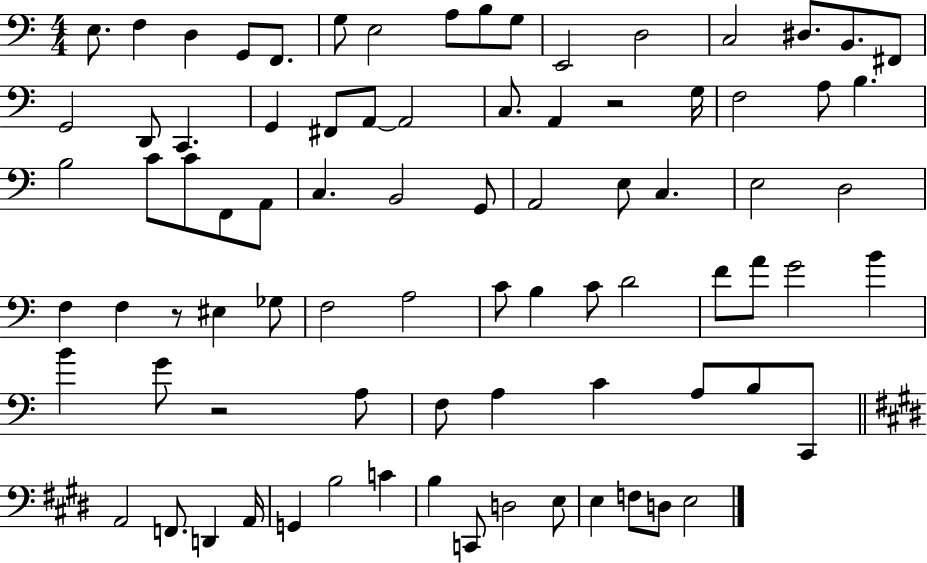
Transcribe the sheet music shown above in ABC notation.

X:1
T:
M:4/4
L:1/8
K:C clef=bass
E,3/2 F,2 D,2 G,, F,,3/2 | G, E,4 A, B, G, | E,,4 D,4 | C,4 ^D,3/2 B,,3/2 ^F,, |
G,,4 D,, C,,3 | G,,2 ^F,, A,,- A,,4 | C,3/2 A,,2 z4 G,/2 | F,4 A, B,3 |
B,4 C C F,, A,, | C,3 B,,4 G,, | A,,4 E, C,3 | E,4 D,4 |
F,2 F,2 z ^E,2 _G, | F,4 A,4 | C B,2 C D4 | F A G4 B2 |
B2 G z4 A, | F, A,2 C2 A, B, C,, ||
K:E clef=bass
A,,4 =F,,3/2 =D,,2 A,,/2 | =G,,2 B,4 =C2 | B,2 =C,, =D,4 E, | E,2 =F, =D, E,4 |]